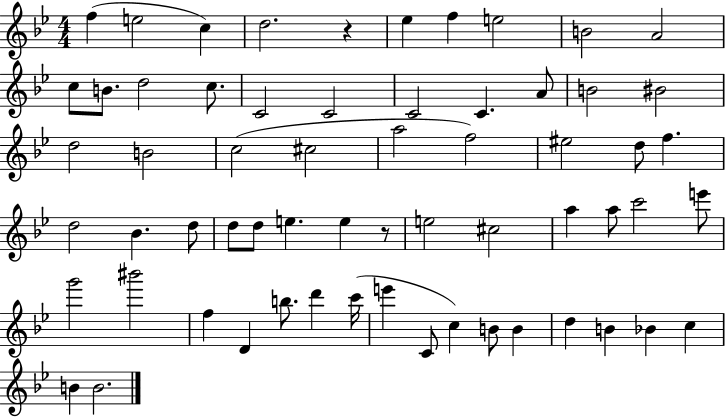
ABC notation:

X:1
T:
M:4/4
L:1/8
K:Bb
(f2 =e4 c2) | d6 z2 | e2 f2 =e4 | =B4 A4 |
c =B3/2 d4 c3/2 | C4 C4 | C4 C3 A | =B4 ^B4 |
d4 =B4 | (c4 ^c4 | a4 f4) | ^e4 d f3 |
d4 B3 d | d d =e3 =e2 z | =e4 ^c4 | a2 a c'4 =e' |
g'4 ^b'4 | f2 D2 =b3/2 d'2 (c'/2 | =e'2 C c2) =B =B2 | d2 =B2 _B2 c2 |
=B2 =B6 |]